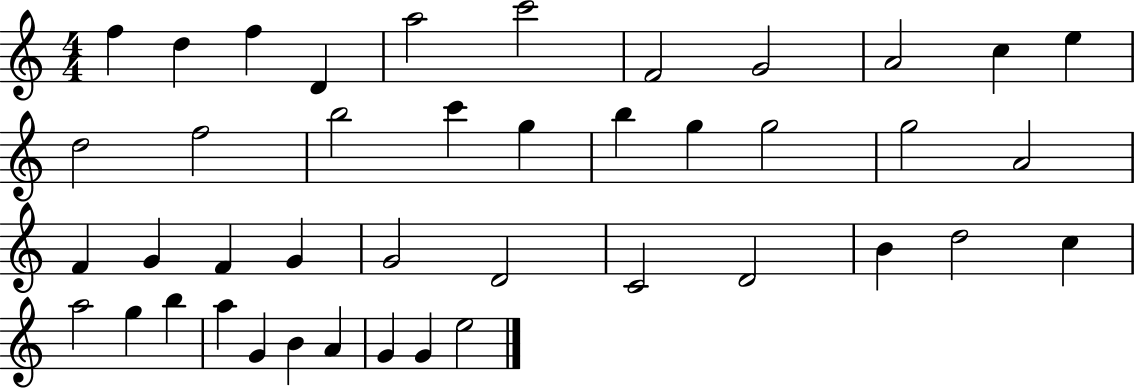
F5/q D5/q F5/q D4/q A5/h C6/h F4/h G4/h A4/h C5/q E5/q D5/h F5/h B5/h C6/q G5/q B5/q G5/q G5/h G5/h A4/h F4/q G4/q F4/q G4/q G4/h D4/h C4/h D4/h B4/q D5/h C5/q A5/h G5/q B5/q A5/q G4/q B4/q A4/q G4/q G4/q E5/h